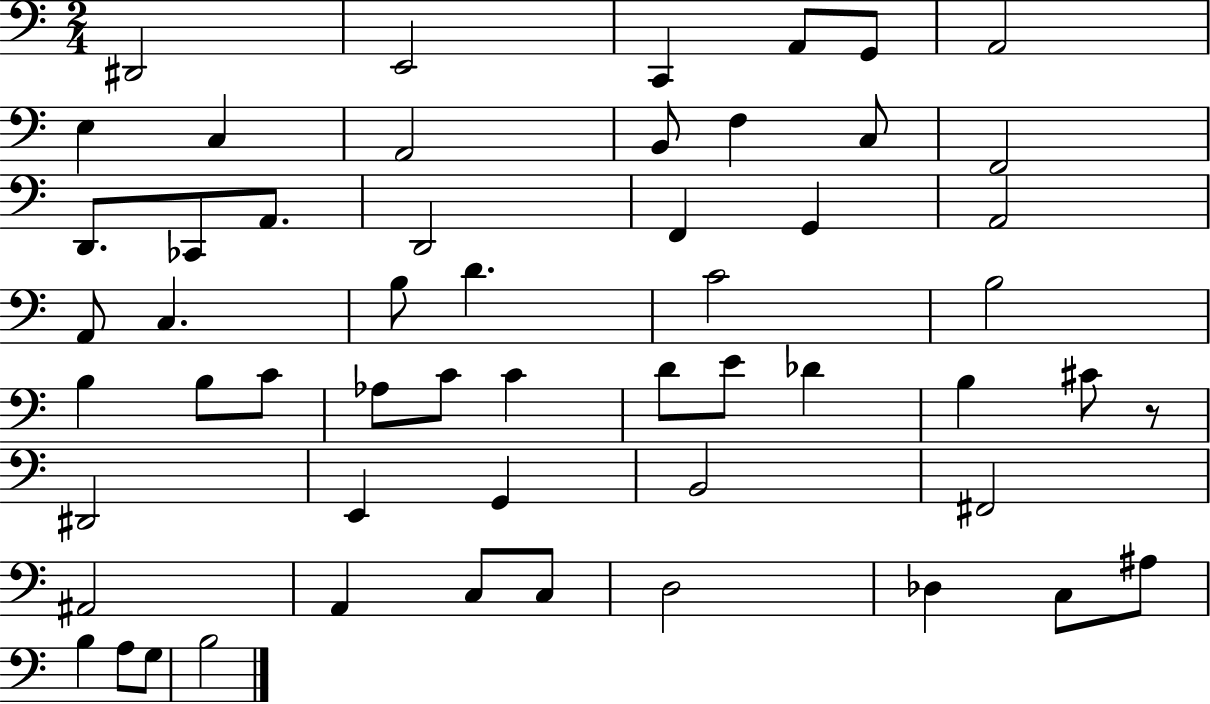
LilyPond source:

{
  \clef bass
  \numericTimeSignature
  \time 2/4
  \key c \major
  dis,2 | e,2 | c,4 a,8 g,8 | a,2 | \break e4 c4 | a,2 | b,8 f4 c8 | f,2 | \break d,8. ces,8 a,8. | d,2 | f,4 g,4 | a,2 | \break a,8 c4. | b8 d'4. | c'2 | b2 | \break b4 b8 c'8 | aes8 c'8 c'4 | d'8 e'8 des'4 | b4 cis'8 r8 | \break dis,2 | e,4 g,4 | b,2 | fis,2 | \break ais,2 | a,4 c8 c8 | d2 | des4 c8 ais8 | \break b4 a8 g8 | b2 | \bar "|."
}